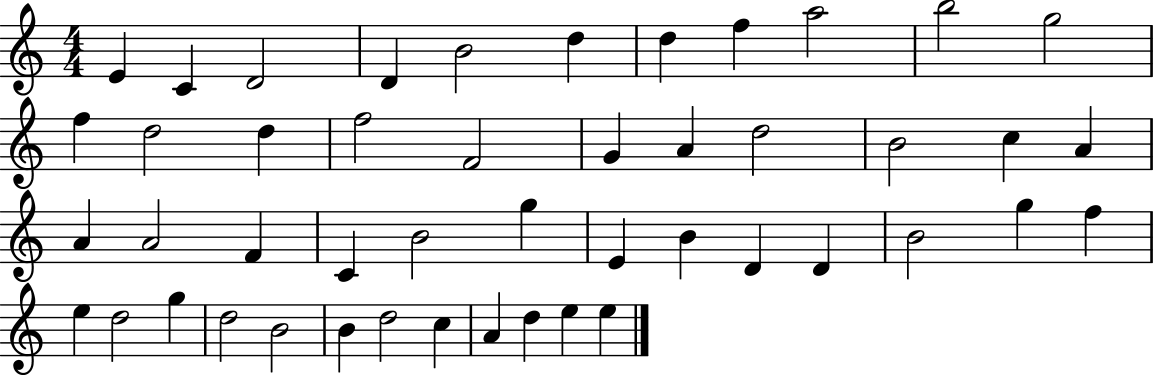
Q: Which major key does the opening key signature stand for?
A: C major